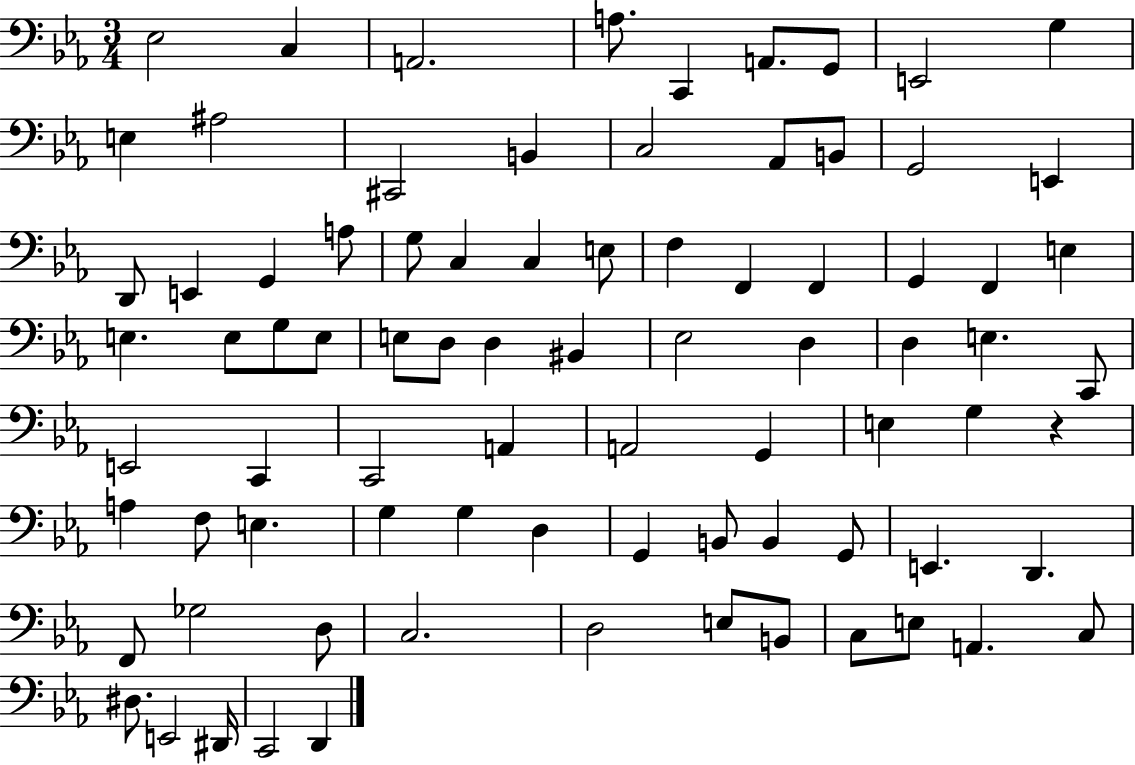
X:1
T:
M:3/4
L:1/8
K:Eb clef=bass
E,4 C,2 | =A,,6 | =A,3/2 C,,2 =A,,3/2 G,, | =E,,4 G,2 |
=E,2 ^A,4 | ^C,,4 =B,,2 | C,4 A,, =B,, | G,,4 =E,,2 |
D,, =E,,2 G,,2 =A, | G, C,2 C,2 =E, | F,2 F,,2 F,,2 | G,,2 F,,2 =E,2 |
=E,3 =E, G, =E, | =E, D, D,2 ^B,,2 | E,4 D,2 | D,2 =E,3 C,, |
=E,,4 C,,2 | C,,4 =A,,2 | =A,,4 G,,2 | =E,2 G,2 z2 |
=A,2 F, =E,3 | G,2 G,2 D,2 | G,,2 =B,, =B,,2 G,, | =E,,3 D,,3 |
F,, _G,4 D, | C,6 | D,4 =E, =B,, | C, =E, =A,,3 C, |
^D,3/2 =E,,4 ^D,,/2 | C,,4 D,,2 |]